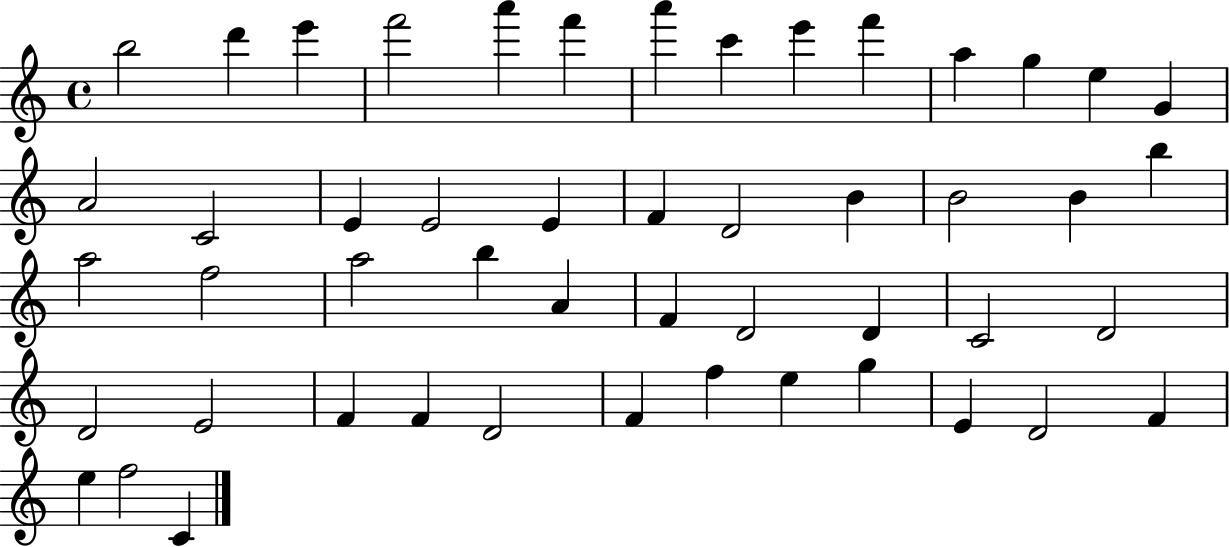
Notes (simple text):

B5/h D6/q E6/q F6/h A6/q F6/q A6/q C6/q E6/q F6/q A5/q G5/q E5/q G4/q A4/h C4/h E4/q E4/h E4/q F4/q D4/h B4/q B4/h B4/q B5/q A5/h F5/h A5/h B5/q A4/q F4/q D4/h D4/q C4/h D4/h D4/h E4/h F4/q F4/q D4/h F4/q F5/q E5/q G5/q E4/q D4/h F4/q E5/q F5/h C4/q